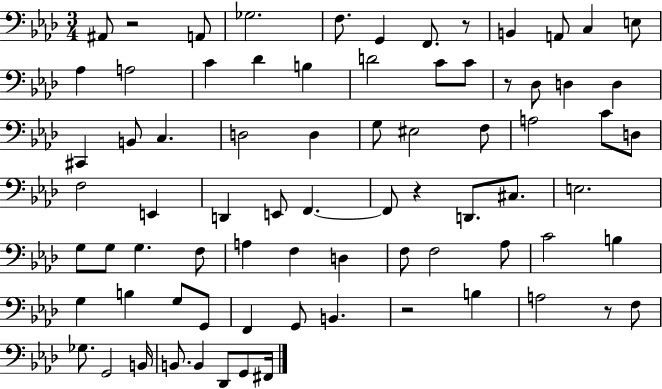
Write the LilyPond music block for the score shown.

{
  \clef bass
  \numericTimeSignature
  \time 3/4
  \key aes \major
  ais,8 r2 a,8 | ges2. | f8. g,4 f,8. r8 | b,4 a,8 c4 e8 | \break aes4 a2 | c'4 des'4 b4 | d'2 c'8 c'8 | r8 des8 d4 d4 | \break cis,4 b,8 c4. | d2 d4 | g8 eis2 f8 | a2 c'8 d8 | \break f2 e,4 | d,4 e,8 f,4.~ | f,8 r4 d,8. cis8. | e2. | \break g8 g8 g4. f8 | a4 f4 d4 | f8 f2 aes8 | c'2 b4 | \break g4 b4 g8 g,8 | f,4 g,8 b,4. | r2 b4 | a2 r8 f8 | \break ges8. g,2 b,16 | b,8. b,4 des,8 g,8 fis,16 | \bar "|."
}